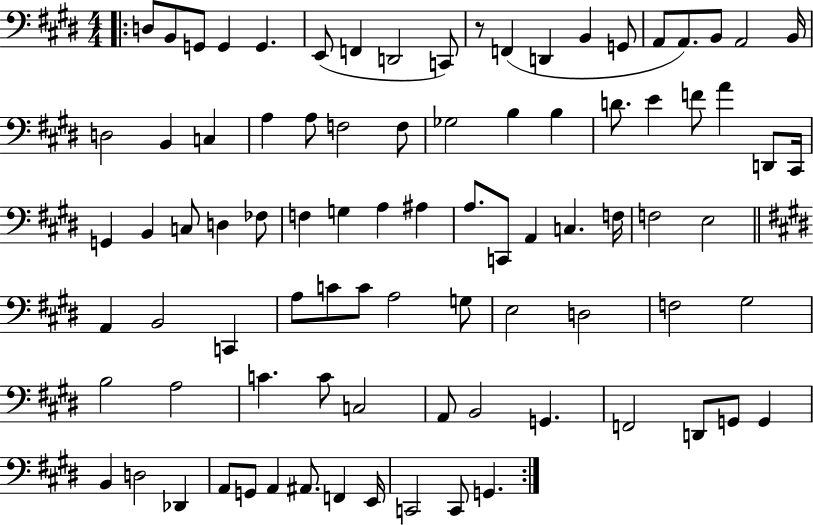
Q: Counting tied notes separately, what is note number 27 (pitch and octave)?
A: B3